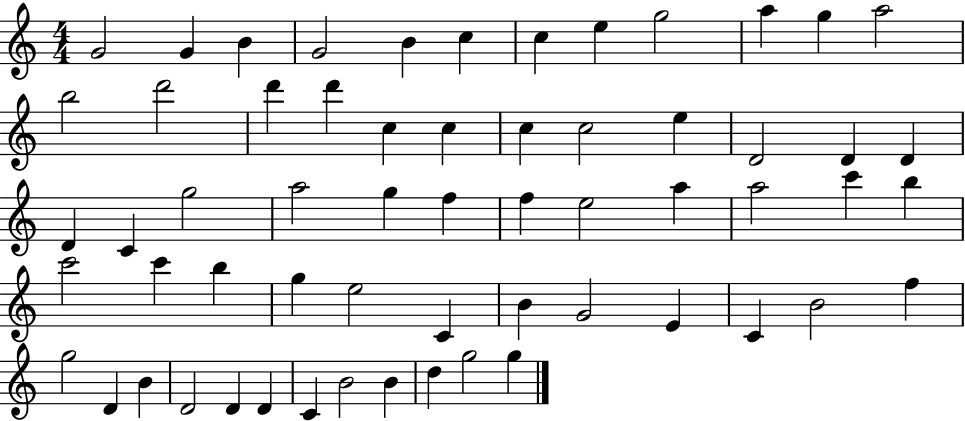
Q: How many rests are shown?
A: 0